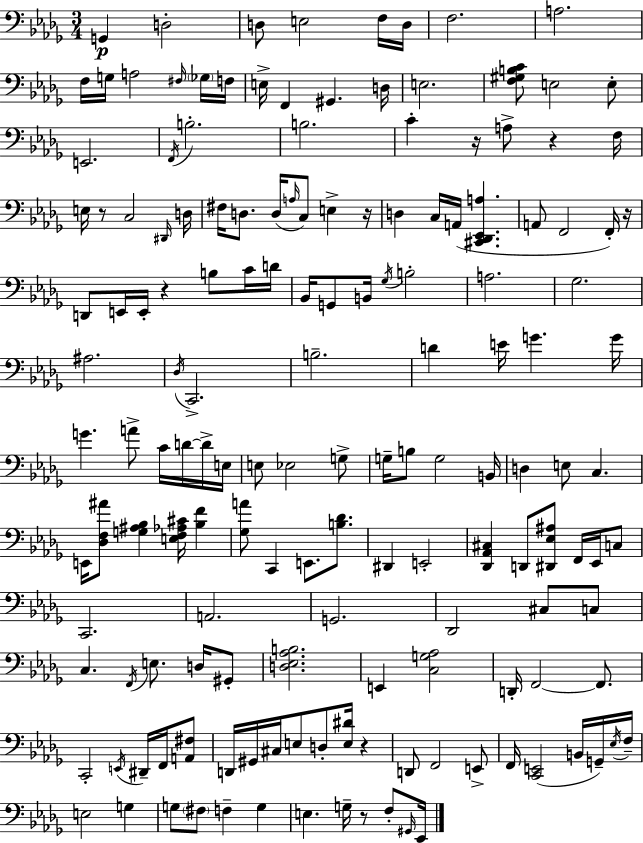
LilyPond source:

{
  \clef bass
  \numericTimeSignature
  \time 3/4
  \key bes \minor
  g,4\p d2-. | d8 e2 f16 d16 | f2. | a2. | \break f16 g16 a2 \grace { fis16 } \parenthesize ges16 f16 | e16-> f,4 gis,4. d16 | e2. | <f gis b c'>8 e2 e8-. | \break e,2. | \acciaccatura { f,16 } b2.-. | b2. | c'4-. r16 a8-> r4 f16 | \break e16 r8 c2 \grace { dis,16 } d16 | fis16 d8. d16( \grace { a16 } c8) e4-> r16 | d4 c16 a,16( <cis, des, ees, a>4. | a,8 f,2 f,16-.) r16 | \break d,8 e,16 e,16-. r4 b8 c'16 d'16 | bes,16 g,8 b,16 \acciaccatura { ges16 } b2-. | a2. | ges2. | \break ais2. | \acciaccatura { des16 } c,2.-> | b2.-- | d'4 e'16 g'4. g'16 | \break g'4. a'8-> c'16 d'16~ d'16-> e16 | e8 ees2 g8-> | g16-- b8 g2 b,16 | d4 e8 c4. | \break e,16 <des f ais'>8 <g ais bes>4 <e f aes cis'>16 <bes f'>4 | <ges a'>8 c,4 e,8. <b des'>8. | dis,4 e,2-. | <des, aes, cis>4 d,8 <dis, ees ais>8 f,16 ees,16 c8 | \break c,2. | a,2. | g,2. | des,2 cis8 c8 | \break c4. \acciaccatura { f,16 } e8. d16 gis,8-. | <d ees aes b>2. | e,4 <c g aes>2 | d,16-. f,2~ f,8. | \break c,2-. \acciaccatura { e,16 } dis,16-- f,16 <a, fis>8 | d,16 gis,16 cis16 e8 d8-. <e dis'>16 r4 | d,8 f,2 e,8-> | f,16 <c, e,>2( b,16 g,16--) \acciaccatura { ees16 } f16-- | \break e2 g4 | g8 \parenthesize fis8 f4-- g4 | e4. g16-- r8 f8-. \grace { gis,16 } ees,16 | \bar "|."
}